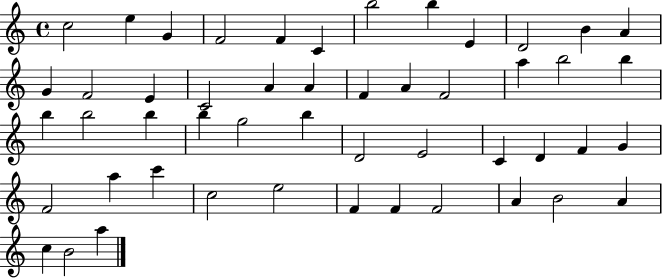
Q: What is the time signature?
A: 4/4